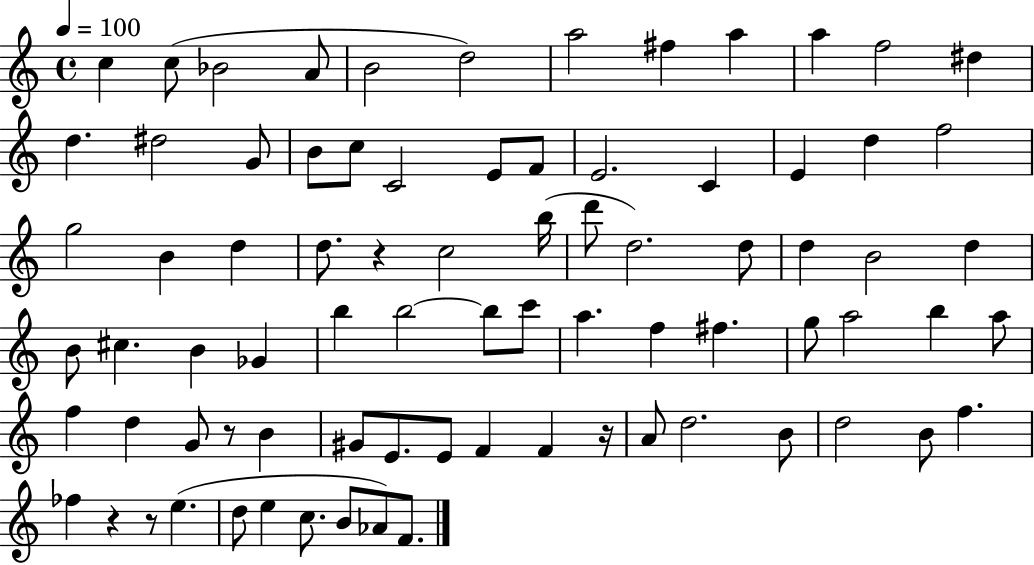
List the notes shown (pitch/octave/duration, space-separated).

C5/q C5/e Bb4/h A4/e B4/h D5/h A5/h F#5/q A5/q A5/q F5/h D#5/q D5/q. D#5/h G4/e B4/e C5/e C4/h E4/e F4/e E4/h. C4/q E4/q D5/q F5/h G5/h B4/q D5/q D5/e. R/q C5/h B5/s D6/e D5/h. D5/e D5/q B4/h D5/q B4/e C#5/q. B4/q Gb4/q B5/q B5/h B5/e C6/e A5/q. F5/q F#5/q. G5/e A5/h B5/q A5/e F5/q D5/q G4/e R/e B4/q G#4/e E4/e. E4/e F4/q F4/q R/s A4/e D5/h. B4/e D5/h B4/e F5/q. Fb5/q R/q R/e E5/q. D5/e E5/q C5/e. B4/e Ab4/e F4/e.